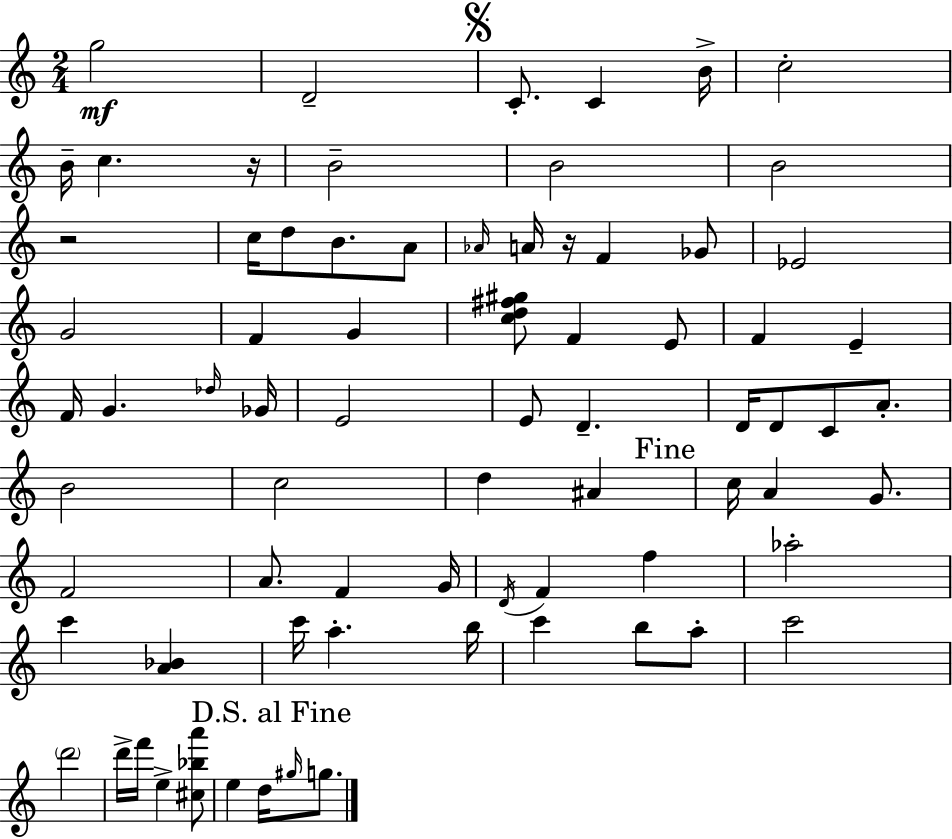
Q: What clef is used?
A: treble